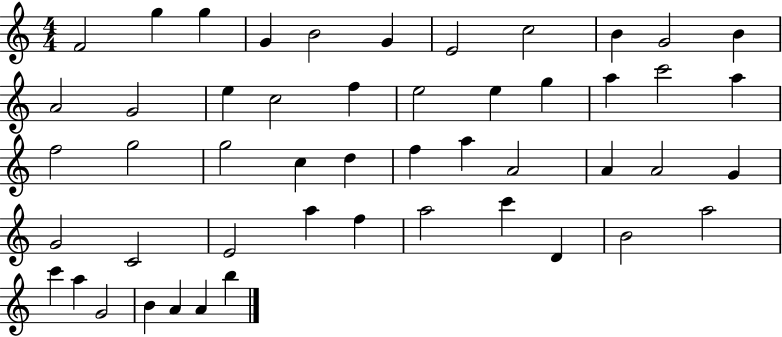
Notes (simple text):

F4/h G5/q G5/q G4/q B4/h G4/q E4/h C5/h B4/q G4/h B4/q A4/h G4/h E5/q C5/h F5/q E5/h E5/q G5/q A5/q C6/h A5/q F5/h G5/h G5/h C5/q D5/q F5/q A5/q A4/h A4/q A4/h G4/q G4/h C4/h E4/h A5/q F5/q A5/h C6/q D4/q B4/h A5/h C6/q A5/q G4/h B4/q A4/q A4/q B5/q